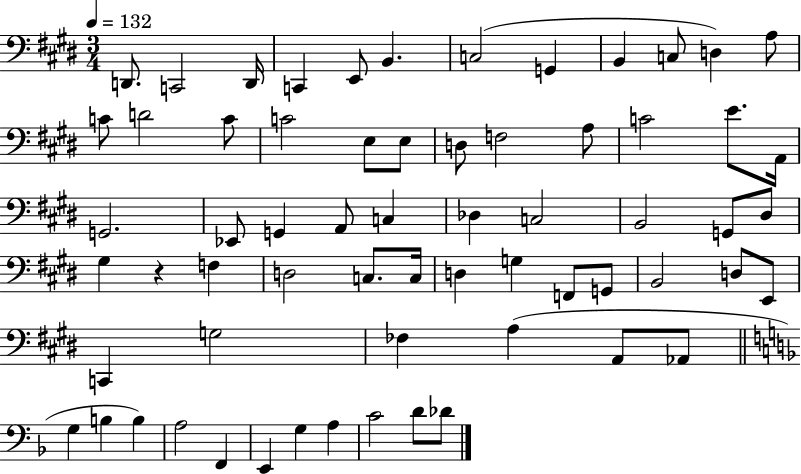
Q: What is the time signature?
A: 3/4